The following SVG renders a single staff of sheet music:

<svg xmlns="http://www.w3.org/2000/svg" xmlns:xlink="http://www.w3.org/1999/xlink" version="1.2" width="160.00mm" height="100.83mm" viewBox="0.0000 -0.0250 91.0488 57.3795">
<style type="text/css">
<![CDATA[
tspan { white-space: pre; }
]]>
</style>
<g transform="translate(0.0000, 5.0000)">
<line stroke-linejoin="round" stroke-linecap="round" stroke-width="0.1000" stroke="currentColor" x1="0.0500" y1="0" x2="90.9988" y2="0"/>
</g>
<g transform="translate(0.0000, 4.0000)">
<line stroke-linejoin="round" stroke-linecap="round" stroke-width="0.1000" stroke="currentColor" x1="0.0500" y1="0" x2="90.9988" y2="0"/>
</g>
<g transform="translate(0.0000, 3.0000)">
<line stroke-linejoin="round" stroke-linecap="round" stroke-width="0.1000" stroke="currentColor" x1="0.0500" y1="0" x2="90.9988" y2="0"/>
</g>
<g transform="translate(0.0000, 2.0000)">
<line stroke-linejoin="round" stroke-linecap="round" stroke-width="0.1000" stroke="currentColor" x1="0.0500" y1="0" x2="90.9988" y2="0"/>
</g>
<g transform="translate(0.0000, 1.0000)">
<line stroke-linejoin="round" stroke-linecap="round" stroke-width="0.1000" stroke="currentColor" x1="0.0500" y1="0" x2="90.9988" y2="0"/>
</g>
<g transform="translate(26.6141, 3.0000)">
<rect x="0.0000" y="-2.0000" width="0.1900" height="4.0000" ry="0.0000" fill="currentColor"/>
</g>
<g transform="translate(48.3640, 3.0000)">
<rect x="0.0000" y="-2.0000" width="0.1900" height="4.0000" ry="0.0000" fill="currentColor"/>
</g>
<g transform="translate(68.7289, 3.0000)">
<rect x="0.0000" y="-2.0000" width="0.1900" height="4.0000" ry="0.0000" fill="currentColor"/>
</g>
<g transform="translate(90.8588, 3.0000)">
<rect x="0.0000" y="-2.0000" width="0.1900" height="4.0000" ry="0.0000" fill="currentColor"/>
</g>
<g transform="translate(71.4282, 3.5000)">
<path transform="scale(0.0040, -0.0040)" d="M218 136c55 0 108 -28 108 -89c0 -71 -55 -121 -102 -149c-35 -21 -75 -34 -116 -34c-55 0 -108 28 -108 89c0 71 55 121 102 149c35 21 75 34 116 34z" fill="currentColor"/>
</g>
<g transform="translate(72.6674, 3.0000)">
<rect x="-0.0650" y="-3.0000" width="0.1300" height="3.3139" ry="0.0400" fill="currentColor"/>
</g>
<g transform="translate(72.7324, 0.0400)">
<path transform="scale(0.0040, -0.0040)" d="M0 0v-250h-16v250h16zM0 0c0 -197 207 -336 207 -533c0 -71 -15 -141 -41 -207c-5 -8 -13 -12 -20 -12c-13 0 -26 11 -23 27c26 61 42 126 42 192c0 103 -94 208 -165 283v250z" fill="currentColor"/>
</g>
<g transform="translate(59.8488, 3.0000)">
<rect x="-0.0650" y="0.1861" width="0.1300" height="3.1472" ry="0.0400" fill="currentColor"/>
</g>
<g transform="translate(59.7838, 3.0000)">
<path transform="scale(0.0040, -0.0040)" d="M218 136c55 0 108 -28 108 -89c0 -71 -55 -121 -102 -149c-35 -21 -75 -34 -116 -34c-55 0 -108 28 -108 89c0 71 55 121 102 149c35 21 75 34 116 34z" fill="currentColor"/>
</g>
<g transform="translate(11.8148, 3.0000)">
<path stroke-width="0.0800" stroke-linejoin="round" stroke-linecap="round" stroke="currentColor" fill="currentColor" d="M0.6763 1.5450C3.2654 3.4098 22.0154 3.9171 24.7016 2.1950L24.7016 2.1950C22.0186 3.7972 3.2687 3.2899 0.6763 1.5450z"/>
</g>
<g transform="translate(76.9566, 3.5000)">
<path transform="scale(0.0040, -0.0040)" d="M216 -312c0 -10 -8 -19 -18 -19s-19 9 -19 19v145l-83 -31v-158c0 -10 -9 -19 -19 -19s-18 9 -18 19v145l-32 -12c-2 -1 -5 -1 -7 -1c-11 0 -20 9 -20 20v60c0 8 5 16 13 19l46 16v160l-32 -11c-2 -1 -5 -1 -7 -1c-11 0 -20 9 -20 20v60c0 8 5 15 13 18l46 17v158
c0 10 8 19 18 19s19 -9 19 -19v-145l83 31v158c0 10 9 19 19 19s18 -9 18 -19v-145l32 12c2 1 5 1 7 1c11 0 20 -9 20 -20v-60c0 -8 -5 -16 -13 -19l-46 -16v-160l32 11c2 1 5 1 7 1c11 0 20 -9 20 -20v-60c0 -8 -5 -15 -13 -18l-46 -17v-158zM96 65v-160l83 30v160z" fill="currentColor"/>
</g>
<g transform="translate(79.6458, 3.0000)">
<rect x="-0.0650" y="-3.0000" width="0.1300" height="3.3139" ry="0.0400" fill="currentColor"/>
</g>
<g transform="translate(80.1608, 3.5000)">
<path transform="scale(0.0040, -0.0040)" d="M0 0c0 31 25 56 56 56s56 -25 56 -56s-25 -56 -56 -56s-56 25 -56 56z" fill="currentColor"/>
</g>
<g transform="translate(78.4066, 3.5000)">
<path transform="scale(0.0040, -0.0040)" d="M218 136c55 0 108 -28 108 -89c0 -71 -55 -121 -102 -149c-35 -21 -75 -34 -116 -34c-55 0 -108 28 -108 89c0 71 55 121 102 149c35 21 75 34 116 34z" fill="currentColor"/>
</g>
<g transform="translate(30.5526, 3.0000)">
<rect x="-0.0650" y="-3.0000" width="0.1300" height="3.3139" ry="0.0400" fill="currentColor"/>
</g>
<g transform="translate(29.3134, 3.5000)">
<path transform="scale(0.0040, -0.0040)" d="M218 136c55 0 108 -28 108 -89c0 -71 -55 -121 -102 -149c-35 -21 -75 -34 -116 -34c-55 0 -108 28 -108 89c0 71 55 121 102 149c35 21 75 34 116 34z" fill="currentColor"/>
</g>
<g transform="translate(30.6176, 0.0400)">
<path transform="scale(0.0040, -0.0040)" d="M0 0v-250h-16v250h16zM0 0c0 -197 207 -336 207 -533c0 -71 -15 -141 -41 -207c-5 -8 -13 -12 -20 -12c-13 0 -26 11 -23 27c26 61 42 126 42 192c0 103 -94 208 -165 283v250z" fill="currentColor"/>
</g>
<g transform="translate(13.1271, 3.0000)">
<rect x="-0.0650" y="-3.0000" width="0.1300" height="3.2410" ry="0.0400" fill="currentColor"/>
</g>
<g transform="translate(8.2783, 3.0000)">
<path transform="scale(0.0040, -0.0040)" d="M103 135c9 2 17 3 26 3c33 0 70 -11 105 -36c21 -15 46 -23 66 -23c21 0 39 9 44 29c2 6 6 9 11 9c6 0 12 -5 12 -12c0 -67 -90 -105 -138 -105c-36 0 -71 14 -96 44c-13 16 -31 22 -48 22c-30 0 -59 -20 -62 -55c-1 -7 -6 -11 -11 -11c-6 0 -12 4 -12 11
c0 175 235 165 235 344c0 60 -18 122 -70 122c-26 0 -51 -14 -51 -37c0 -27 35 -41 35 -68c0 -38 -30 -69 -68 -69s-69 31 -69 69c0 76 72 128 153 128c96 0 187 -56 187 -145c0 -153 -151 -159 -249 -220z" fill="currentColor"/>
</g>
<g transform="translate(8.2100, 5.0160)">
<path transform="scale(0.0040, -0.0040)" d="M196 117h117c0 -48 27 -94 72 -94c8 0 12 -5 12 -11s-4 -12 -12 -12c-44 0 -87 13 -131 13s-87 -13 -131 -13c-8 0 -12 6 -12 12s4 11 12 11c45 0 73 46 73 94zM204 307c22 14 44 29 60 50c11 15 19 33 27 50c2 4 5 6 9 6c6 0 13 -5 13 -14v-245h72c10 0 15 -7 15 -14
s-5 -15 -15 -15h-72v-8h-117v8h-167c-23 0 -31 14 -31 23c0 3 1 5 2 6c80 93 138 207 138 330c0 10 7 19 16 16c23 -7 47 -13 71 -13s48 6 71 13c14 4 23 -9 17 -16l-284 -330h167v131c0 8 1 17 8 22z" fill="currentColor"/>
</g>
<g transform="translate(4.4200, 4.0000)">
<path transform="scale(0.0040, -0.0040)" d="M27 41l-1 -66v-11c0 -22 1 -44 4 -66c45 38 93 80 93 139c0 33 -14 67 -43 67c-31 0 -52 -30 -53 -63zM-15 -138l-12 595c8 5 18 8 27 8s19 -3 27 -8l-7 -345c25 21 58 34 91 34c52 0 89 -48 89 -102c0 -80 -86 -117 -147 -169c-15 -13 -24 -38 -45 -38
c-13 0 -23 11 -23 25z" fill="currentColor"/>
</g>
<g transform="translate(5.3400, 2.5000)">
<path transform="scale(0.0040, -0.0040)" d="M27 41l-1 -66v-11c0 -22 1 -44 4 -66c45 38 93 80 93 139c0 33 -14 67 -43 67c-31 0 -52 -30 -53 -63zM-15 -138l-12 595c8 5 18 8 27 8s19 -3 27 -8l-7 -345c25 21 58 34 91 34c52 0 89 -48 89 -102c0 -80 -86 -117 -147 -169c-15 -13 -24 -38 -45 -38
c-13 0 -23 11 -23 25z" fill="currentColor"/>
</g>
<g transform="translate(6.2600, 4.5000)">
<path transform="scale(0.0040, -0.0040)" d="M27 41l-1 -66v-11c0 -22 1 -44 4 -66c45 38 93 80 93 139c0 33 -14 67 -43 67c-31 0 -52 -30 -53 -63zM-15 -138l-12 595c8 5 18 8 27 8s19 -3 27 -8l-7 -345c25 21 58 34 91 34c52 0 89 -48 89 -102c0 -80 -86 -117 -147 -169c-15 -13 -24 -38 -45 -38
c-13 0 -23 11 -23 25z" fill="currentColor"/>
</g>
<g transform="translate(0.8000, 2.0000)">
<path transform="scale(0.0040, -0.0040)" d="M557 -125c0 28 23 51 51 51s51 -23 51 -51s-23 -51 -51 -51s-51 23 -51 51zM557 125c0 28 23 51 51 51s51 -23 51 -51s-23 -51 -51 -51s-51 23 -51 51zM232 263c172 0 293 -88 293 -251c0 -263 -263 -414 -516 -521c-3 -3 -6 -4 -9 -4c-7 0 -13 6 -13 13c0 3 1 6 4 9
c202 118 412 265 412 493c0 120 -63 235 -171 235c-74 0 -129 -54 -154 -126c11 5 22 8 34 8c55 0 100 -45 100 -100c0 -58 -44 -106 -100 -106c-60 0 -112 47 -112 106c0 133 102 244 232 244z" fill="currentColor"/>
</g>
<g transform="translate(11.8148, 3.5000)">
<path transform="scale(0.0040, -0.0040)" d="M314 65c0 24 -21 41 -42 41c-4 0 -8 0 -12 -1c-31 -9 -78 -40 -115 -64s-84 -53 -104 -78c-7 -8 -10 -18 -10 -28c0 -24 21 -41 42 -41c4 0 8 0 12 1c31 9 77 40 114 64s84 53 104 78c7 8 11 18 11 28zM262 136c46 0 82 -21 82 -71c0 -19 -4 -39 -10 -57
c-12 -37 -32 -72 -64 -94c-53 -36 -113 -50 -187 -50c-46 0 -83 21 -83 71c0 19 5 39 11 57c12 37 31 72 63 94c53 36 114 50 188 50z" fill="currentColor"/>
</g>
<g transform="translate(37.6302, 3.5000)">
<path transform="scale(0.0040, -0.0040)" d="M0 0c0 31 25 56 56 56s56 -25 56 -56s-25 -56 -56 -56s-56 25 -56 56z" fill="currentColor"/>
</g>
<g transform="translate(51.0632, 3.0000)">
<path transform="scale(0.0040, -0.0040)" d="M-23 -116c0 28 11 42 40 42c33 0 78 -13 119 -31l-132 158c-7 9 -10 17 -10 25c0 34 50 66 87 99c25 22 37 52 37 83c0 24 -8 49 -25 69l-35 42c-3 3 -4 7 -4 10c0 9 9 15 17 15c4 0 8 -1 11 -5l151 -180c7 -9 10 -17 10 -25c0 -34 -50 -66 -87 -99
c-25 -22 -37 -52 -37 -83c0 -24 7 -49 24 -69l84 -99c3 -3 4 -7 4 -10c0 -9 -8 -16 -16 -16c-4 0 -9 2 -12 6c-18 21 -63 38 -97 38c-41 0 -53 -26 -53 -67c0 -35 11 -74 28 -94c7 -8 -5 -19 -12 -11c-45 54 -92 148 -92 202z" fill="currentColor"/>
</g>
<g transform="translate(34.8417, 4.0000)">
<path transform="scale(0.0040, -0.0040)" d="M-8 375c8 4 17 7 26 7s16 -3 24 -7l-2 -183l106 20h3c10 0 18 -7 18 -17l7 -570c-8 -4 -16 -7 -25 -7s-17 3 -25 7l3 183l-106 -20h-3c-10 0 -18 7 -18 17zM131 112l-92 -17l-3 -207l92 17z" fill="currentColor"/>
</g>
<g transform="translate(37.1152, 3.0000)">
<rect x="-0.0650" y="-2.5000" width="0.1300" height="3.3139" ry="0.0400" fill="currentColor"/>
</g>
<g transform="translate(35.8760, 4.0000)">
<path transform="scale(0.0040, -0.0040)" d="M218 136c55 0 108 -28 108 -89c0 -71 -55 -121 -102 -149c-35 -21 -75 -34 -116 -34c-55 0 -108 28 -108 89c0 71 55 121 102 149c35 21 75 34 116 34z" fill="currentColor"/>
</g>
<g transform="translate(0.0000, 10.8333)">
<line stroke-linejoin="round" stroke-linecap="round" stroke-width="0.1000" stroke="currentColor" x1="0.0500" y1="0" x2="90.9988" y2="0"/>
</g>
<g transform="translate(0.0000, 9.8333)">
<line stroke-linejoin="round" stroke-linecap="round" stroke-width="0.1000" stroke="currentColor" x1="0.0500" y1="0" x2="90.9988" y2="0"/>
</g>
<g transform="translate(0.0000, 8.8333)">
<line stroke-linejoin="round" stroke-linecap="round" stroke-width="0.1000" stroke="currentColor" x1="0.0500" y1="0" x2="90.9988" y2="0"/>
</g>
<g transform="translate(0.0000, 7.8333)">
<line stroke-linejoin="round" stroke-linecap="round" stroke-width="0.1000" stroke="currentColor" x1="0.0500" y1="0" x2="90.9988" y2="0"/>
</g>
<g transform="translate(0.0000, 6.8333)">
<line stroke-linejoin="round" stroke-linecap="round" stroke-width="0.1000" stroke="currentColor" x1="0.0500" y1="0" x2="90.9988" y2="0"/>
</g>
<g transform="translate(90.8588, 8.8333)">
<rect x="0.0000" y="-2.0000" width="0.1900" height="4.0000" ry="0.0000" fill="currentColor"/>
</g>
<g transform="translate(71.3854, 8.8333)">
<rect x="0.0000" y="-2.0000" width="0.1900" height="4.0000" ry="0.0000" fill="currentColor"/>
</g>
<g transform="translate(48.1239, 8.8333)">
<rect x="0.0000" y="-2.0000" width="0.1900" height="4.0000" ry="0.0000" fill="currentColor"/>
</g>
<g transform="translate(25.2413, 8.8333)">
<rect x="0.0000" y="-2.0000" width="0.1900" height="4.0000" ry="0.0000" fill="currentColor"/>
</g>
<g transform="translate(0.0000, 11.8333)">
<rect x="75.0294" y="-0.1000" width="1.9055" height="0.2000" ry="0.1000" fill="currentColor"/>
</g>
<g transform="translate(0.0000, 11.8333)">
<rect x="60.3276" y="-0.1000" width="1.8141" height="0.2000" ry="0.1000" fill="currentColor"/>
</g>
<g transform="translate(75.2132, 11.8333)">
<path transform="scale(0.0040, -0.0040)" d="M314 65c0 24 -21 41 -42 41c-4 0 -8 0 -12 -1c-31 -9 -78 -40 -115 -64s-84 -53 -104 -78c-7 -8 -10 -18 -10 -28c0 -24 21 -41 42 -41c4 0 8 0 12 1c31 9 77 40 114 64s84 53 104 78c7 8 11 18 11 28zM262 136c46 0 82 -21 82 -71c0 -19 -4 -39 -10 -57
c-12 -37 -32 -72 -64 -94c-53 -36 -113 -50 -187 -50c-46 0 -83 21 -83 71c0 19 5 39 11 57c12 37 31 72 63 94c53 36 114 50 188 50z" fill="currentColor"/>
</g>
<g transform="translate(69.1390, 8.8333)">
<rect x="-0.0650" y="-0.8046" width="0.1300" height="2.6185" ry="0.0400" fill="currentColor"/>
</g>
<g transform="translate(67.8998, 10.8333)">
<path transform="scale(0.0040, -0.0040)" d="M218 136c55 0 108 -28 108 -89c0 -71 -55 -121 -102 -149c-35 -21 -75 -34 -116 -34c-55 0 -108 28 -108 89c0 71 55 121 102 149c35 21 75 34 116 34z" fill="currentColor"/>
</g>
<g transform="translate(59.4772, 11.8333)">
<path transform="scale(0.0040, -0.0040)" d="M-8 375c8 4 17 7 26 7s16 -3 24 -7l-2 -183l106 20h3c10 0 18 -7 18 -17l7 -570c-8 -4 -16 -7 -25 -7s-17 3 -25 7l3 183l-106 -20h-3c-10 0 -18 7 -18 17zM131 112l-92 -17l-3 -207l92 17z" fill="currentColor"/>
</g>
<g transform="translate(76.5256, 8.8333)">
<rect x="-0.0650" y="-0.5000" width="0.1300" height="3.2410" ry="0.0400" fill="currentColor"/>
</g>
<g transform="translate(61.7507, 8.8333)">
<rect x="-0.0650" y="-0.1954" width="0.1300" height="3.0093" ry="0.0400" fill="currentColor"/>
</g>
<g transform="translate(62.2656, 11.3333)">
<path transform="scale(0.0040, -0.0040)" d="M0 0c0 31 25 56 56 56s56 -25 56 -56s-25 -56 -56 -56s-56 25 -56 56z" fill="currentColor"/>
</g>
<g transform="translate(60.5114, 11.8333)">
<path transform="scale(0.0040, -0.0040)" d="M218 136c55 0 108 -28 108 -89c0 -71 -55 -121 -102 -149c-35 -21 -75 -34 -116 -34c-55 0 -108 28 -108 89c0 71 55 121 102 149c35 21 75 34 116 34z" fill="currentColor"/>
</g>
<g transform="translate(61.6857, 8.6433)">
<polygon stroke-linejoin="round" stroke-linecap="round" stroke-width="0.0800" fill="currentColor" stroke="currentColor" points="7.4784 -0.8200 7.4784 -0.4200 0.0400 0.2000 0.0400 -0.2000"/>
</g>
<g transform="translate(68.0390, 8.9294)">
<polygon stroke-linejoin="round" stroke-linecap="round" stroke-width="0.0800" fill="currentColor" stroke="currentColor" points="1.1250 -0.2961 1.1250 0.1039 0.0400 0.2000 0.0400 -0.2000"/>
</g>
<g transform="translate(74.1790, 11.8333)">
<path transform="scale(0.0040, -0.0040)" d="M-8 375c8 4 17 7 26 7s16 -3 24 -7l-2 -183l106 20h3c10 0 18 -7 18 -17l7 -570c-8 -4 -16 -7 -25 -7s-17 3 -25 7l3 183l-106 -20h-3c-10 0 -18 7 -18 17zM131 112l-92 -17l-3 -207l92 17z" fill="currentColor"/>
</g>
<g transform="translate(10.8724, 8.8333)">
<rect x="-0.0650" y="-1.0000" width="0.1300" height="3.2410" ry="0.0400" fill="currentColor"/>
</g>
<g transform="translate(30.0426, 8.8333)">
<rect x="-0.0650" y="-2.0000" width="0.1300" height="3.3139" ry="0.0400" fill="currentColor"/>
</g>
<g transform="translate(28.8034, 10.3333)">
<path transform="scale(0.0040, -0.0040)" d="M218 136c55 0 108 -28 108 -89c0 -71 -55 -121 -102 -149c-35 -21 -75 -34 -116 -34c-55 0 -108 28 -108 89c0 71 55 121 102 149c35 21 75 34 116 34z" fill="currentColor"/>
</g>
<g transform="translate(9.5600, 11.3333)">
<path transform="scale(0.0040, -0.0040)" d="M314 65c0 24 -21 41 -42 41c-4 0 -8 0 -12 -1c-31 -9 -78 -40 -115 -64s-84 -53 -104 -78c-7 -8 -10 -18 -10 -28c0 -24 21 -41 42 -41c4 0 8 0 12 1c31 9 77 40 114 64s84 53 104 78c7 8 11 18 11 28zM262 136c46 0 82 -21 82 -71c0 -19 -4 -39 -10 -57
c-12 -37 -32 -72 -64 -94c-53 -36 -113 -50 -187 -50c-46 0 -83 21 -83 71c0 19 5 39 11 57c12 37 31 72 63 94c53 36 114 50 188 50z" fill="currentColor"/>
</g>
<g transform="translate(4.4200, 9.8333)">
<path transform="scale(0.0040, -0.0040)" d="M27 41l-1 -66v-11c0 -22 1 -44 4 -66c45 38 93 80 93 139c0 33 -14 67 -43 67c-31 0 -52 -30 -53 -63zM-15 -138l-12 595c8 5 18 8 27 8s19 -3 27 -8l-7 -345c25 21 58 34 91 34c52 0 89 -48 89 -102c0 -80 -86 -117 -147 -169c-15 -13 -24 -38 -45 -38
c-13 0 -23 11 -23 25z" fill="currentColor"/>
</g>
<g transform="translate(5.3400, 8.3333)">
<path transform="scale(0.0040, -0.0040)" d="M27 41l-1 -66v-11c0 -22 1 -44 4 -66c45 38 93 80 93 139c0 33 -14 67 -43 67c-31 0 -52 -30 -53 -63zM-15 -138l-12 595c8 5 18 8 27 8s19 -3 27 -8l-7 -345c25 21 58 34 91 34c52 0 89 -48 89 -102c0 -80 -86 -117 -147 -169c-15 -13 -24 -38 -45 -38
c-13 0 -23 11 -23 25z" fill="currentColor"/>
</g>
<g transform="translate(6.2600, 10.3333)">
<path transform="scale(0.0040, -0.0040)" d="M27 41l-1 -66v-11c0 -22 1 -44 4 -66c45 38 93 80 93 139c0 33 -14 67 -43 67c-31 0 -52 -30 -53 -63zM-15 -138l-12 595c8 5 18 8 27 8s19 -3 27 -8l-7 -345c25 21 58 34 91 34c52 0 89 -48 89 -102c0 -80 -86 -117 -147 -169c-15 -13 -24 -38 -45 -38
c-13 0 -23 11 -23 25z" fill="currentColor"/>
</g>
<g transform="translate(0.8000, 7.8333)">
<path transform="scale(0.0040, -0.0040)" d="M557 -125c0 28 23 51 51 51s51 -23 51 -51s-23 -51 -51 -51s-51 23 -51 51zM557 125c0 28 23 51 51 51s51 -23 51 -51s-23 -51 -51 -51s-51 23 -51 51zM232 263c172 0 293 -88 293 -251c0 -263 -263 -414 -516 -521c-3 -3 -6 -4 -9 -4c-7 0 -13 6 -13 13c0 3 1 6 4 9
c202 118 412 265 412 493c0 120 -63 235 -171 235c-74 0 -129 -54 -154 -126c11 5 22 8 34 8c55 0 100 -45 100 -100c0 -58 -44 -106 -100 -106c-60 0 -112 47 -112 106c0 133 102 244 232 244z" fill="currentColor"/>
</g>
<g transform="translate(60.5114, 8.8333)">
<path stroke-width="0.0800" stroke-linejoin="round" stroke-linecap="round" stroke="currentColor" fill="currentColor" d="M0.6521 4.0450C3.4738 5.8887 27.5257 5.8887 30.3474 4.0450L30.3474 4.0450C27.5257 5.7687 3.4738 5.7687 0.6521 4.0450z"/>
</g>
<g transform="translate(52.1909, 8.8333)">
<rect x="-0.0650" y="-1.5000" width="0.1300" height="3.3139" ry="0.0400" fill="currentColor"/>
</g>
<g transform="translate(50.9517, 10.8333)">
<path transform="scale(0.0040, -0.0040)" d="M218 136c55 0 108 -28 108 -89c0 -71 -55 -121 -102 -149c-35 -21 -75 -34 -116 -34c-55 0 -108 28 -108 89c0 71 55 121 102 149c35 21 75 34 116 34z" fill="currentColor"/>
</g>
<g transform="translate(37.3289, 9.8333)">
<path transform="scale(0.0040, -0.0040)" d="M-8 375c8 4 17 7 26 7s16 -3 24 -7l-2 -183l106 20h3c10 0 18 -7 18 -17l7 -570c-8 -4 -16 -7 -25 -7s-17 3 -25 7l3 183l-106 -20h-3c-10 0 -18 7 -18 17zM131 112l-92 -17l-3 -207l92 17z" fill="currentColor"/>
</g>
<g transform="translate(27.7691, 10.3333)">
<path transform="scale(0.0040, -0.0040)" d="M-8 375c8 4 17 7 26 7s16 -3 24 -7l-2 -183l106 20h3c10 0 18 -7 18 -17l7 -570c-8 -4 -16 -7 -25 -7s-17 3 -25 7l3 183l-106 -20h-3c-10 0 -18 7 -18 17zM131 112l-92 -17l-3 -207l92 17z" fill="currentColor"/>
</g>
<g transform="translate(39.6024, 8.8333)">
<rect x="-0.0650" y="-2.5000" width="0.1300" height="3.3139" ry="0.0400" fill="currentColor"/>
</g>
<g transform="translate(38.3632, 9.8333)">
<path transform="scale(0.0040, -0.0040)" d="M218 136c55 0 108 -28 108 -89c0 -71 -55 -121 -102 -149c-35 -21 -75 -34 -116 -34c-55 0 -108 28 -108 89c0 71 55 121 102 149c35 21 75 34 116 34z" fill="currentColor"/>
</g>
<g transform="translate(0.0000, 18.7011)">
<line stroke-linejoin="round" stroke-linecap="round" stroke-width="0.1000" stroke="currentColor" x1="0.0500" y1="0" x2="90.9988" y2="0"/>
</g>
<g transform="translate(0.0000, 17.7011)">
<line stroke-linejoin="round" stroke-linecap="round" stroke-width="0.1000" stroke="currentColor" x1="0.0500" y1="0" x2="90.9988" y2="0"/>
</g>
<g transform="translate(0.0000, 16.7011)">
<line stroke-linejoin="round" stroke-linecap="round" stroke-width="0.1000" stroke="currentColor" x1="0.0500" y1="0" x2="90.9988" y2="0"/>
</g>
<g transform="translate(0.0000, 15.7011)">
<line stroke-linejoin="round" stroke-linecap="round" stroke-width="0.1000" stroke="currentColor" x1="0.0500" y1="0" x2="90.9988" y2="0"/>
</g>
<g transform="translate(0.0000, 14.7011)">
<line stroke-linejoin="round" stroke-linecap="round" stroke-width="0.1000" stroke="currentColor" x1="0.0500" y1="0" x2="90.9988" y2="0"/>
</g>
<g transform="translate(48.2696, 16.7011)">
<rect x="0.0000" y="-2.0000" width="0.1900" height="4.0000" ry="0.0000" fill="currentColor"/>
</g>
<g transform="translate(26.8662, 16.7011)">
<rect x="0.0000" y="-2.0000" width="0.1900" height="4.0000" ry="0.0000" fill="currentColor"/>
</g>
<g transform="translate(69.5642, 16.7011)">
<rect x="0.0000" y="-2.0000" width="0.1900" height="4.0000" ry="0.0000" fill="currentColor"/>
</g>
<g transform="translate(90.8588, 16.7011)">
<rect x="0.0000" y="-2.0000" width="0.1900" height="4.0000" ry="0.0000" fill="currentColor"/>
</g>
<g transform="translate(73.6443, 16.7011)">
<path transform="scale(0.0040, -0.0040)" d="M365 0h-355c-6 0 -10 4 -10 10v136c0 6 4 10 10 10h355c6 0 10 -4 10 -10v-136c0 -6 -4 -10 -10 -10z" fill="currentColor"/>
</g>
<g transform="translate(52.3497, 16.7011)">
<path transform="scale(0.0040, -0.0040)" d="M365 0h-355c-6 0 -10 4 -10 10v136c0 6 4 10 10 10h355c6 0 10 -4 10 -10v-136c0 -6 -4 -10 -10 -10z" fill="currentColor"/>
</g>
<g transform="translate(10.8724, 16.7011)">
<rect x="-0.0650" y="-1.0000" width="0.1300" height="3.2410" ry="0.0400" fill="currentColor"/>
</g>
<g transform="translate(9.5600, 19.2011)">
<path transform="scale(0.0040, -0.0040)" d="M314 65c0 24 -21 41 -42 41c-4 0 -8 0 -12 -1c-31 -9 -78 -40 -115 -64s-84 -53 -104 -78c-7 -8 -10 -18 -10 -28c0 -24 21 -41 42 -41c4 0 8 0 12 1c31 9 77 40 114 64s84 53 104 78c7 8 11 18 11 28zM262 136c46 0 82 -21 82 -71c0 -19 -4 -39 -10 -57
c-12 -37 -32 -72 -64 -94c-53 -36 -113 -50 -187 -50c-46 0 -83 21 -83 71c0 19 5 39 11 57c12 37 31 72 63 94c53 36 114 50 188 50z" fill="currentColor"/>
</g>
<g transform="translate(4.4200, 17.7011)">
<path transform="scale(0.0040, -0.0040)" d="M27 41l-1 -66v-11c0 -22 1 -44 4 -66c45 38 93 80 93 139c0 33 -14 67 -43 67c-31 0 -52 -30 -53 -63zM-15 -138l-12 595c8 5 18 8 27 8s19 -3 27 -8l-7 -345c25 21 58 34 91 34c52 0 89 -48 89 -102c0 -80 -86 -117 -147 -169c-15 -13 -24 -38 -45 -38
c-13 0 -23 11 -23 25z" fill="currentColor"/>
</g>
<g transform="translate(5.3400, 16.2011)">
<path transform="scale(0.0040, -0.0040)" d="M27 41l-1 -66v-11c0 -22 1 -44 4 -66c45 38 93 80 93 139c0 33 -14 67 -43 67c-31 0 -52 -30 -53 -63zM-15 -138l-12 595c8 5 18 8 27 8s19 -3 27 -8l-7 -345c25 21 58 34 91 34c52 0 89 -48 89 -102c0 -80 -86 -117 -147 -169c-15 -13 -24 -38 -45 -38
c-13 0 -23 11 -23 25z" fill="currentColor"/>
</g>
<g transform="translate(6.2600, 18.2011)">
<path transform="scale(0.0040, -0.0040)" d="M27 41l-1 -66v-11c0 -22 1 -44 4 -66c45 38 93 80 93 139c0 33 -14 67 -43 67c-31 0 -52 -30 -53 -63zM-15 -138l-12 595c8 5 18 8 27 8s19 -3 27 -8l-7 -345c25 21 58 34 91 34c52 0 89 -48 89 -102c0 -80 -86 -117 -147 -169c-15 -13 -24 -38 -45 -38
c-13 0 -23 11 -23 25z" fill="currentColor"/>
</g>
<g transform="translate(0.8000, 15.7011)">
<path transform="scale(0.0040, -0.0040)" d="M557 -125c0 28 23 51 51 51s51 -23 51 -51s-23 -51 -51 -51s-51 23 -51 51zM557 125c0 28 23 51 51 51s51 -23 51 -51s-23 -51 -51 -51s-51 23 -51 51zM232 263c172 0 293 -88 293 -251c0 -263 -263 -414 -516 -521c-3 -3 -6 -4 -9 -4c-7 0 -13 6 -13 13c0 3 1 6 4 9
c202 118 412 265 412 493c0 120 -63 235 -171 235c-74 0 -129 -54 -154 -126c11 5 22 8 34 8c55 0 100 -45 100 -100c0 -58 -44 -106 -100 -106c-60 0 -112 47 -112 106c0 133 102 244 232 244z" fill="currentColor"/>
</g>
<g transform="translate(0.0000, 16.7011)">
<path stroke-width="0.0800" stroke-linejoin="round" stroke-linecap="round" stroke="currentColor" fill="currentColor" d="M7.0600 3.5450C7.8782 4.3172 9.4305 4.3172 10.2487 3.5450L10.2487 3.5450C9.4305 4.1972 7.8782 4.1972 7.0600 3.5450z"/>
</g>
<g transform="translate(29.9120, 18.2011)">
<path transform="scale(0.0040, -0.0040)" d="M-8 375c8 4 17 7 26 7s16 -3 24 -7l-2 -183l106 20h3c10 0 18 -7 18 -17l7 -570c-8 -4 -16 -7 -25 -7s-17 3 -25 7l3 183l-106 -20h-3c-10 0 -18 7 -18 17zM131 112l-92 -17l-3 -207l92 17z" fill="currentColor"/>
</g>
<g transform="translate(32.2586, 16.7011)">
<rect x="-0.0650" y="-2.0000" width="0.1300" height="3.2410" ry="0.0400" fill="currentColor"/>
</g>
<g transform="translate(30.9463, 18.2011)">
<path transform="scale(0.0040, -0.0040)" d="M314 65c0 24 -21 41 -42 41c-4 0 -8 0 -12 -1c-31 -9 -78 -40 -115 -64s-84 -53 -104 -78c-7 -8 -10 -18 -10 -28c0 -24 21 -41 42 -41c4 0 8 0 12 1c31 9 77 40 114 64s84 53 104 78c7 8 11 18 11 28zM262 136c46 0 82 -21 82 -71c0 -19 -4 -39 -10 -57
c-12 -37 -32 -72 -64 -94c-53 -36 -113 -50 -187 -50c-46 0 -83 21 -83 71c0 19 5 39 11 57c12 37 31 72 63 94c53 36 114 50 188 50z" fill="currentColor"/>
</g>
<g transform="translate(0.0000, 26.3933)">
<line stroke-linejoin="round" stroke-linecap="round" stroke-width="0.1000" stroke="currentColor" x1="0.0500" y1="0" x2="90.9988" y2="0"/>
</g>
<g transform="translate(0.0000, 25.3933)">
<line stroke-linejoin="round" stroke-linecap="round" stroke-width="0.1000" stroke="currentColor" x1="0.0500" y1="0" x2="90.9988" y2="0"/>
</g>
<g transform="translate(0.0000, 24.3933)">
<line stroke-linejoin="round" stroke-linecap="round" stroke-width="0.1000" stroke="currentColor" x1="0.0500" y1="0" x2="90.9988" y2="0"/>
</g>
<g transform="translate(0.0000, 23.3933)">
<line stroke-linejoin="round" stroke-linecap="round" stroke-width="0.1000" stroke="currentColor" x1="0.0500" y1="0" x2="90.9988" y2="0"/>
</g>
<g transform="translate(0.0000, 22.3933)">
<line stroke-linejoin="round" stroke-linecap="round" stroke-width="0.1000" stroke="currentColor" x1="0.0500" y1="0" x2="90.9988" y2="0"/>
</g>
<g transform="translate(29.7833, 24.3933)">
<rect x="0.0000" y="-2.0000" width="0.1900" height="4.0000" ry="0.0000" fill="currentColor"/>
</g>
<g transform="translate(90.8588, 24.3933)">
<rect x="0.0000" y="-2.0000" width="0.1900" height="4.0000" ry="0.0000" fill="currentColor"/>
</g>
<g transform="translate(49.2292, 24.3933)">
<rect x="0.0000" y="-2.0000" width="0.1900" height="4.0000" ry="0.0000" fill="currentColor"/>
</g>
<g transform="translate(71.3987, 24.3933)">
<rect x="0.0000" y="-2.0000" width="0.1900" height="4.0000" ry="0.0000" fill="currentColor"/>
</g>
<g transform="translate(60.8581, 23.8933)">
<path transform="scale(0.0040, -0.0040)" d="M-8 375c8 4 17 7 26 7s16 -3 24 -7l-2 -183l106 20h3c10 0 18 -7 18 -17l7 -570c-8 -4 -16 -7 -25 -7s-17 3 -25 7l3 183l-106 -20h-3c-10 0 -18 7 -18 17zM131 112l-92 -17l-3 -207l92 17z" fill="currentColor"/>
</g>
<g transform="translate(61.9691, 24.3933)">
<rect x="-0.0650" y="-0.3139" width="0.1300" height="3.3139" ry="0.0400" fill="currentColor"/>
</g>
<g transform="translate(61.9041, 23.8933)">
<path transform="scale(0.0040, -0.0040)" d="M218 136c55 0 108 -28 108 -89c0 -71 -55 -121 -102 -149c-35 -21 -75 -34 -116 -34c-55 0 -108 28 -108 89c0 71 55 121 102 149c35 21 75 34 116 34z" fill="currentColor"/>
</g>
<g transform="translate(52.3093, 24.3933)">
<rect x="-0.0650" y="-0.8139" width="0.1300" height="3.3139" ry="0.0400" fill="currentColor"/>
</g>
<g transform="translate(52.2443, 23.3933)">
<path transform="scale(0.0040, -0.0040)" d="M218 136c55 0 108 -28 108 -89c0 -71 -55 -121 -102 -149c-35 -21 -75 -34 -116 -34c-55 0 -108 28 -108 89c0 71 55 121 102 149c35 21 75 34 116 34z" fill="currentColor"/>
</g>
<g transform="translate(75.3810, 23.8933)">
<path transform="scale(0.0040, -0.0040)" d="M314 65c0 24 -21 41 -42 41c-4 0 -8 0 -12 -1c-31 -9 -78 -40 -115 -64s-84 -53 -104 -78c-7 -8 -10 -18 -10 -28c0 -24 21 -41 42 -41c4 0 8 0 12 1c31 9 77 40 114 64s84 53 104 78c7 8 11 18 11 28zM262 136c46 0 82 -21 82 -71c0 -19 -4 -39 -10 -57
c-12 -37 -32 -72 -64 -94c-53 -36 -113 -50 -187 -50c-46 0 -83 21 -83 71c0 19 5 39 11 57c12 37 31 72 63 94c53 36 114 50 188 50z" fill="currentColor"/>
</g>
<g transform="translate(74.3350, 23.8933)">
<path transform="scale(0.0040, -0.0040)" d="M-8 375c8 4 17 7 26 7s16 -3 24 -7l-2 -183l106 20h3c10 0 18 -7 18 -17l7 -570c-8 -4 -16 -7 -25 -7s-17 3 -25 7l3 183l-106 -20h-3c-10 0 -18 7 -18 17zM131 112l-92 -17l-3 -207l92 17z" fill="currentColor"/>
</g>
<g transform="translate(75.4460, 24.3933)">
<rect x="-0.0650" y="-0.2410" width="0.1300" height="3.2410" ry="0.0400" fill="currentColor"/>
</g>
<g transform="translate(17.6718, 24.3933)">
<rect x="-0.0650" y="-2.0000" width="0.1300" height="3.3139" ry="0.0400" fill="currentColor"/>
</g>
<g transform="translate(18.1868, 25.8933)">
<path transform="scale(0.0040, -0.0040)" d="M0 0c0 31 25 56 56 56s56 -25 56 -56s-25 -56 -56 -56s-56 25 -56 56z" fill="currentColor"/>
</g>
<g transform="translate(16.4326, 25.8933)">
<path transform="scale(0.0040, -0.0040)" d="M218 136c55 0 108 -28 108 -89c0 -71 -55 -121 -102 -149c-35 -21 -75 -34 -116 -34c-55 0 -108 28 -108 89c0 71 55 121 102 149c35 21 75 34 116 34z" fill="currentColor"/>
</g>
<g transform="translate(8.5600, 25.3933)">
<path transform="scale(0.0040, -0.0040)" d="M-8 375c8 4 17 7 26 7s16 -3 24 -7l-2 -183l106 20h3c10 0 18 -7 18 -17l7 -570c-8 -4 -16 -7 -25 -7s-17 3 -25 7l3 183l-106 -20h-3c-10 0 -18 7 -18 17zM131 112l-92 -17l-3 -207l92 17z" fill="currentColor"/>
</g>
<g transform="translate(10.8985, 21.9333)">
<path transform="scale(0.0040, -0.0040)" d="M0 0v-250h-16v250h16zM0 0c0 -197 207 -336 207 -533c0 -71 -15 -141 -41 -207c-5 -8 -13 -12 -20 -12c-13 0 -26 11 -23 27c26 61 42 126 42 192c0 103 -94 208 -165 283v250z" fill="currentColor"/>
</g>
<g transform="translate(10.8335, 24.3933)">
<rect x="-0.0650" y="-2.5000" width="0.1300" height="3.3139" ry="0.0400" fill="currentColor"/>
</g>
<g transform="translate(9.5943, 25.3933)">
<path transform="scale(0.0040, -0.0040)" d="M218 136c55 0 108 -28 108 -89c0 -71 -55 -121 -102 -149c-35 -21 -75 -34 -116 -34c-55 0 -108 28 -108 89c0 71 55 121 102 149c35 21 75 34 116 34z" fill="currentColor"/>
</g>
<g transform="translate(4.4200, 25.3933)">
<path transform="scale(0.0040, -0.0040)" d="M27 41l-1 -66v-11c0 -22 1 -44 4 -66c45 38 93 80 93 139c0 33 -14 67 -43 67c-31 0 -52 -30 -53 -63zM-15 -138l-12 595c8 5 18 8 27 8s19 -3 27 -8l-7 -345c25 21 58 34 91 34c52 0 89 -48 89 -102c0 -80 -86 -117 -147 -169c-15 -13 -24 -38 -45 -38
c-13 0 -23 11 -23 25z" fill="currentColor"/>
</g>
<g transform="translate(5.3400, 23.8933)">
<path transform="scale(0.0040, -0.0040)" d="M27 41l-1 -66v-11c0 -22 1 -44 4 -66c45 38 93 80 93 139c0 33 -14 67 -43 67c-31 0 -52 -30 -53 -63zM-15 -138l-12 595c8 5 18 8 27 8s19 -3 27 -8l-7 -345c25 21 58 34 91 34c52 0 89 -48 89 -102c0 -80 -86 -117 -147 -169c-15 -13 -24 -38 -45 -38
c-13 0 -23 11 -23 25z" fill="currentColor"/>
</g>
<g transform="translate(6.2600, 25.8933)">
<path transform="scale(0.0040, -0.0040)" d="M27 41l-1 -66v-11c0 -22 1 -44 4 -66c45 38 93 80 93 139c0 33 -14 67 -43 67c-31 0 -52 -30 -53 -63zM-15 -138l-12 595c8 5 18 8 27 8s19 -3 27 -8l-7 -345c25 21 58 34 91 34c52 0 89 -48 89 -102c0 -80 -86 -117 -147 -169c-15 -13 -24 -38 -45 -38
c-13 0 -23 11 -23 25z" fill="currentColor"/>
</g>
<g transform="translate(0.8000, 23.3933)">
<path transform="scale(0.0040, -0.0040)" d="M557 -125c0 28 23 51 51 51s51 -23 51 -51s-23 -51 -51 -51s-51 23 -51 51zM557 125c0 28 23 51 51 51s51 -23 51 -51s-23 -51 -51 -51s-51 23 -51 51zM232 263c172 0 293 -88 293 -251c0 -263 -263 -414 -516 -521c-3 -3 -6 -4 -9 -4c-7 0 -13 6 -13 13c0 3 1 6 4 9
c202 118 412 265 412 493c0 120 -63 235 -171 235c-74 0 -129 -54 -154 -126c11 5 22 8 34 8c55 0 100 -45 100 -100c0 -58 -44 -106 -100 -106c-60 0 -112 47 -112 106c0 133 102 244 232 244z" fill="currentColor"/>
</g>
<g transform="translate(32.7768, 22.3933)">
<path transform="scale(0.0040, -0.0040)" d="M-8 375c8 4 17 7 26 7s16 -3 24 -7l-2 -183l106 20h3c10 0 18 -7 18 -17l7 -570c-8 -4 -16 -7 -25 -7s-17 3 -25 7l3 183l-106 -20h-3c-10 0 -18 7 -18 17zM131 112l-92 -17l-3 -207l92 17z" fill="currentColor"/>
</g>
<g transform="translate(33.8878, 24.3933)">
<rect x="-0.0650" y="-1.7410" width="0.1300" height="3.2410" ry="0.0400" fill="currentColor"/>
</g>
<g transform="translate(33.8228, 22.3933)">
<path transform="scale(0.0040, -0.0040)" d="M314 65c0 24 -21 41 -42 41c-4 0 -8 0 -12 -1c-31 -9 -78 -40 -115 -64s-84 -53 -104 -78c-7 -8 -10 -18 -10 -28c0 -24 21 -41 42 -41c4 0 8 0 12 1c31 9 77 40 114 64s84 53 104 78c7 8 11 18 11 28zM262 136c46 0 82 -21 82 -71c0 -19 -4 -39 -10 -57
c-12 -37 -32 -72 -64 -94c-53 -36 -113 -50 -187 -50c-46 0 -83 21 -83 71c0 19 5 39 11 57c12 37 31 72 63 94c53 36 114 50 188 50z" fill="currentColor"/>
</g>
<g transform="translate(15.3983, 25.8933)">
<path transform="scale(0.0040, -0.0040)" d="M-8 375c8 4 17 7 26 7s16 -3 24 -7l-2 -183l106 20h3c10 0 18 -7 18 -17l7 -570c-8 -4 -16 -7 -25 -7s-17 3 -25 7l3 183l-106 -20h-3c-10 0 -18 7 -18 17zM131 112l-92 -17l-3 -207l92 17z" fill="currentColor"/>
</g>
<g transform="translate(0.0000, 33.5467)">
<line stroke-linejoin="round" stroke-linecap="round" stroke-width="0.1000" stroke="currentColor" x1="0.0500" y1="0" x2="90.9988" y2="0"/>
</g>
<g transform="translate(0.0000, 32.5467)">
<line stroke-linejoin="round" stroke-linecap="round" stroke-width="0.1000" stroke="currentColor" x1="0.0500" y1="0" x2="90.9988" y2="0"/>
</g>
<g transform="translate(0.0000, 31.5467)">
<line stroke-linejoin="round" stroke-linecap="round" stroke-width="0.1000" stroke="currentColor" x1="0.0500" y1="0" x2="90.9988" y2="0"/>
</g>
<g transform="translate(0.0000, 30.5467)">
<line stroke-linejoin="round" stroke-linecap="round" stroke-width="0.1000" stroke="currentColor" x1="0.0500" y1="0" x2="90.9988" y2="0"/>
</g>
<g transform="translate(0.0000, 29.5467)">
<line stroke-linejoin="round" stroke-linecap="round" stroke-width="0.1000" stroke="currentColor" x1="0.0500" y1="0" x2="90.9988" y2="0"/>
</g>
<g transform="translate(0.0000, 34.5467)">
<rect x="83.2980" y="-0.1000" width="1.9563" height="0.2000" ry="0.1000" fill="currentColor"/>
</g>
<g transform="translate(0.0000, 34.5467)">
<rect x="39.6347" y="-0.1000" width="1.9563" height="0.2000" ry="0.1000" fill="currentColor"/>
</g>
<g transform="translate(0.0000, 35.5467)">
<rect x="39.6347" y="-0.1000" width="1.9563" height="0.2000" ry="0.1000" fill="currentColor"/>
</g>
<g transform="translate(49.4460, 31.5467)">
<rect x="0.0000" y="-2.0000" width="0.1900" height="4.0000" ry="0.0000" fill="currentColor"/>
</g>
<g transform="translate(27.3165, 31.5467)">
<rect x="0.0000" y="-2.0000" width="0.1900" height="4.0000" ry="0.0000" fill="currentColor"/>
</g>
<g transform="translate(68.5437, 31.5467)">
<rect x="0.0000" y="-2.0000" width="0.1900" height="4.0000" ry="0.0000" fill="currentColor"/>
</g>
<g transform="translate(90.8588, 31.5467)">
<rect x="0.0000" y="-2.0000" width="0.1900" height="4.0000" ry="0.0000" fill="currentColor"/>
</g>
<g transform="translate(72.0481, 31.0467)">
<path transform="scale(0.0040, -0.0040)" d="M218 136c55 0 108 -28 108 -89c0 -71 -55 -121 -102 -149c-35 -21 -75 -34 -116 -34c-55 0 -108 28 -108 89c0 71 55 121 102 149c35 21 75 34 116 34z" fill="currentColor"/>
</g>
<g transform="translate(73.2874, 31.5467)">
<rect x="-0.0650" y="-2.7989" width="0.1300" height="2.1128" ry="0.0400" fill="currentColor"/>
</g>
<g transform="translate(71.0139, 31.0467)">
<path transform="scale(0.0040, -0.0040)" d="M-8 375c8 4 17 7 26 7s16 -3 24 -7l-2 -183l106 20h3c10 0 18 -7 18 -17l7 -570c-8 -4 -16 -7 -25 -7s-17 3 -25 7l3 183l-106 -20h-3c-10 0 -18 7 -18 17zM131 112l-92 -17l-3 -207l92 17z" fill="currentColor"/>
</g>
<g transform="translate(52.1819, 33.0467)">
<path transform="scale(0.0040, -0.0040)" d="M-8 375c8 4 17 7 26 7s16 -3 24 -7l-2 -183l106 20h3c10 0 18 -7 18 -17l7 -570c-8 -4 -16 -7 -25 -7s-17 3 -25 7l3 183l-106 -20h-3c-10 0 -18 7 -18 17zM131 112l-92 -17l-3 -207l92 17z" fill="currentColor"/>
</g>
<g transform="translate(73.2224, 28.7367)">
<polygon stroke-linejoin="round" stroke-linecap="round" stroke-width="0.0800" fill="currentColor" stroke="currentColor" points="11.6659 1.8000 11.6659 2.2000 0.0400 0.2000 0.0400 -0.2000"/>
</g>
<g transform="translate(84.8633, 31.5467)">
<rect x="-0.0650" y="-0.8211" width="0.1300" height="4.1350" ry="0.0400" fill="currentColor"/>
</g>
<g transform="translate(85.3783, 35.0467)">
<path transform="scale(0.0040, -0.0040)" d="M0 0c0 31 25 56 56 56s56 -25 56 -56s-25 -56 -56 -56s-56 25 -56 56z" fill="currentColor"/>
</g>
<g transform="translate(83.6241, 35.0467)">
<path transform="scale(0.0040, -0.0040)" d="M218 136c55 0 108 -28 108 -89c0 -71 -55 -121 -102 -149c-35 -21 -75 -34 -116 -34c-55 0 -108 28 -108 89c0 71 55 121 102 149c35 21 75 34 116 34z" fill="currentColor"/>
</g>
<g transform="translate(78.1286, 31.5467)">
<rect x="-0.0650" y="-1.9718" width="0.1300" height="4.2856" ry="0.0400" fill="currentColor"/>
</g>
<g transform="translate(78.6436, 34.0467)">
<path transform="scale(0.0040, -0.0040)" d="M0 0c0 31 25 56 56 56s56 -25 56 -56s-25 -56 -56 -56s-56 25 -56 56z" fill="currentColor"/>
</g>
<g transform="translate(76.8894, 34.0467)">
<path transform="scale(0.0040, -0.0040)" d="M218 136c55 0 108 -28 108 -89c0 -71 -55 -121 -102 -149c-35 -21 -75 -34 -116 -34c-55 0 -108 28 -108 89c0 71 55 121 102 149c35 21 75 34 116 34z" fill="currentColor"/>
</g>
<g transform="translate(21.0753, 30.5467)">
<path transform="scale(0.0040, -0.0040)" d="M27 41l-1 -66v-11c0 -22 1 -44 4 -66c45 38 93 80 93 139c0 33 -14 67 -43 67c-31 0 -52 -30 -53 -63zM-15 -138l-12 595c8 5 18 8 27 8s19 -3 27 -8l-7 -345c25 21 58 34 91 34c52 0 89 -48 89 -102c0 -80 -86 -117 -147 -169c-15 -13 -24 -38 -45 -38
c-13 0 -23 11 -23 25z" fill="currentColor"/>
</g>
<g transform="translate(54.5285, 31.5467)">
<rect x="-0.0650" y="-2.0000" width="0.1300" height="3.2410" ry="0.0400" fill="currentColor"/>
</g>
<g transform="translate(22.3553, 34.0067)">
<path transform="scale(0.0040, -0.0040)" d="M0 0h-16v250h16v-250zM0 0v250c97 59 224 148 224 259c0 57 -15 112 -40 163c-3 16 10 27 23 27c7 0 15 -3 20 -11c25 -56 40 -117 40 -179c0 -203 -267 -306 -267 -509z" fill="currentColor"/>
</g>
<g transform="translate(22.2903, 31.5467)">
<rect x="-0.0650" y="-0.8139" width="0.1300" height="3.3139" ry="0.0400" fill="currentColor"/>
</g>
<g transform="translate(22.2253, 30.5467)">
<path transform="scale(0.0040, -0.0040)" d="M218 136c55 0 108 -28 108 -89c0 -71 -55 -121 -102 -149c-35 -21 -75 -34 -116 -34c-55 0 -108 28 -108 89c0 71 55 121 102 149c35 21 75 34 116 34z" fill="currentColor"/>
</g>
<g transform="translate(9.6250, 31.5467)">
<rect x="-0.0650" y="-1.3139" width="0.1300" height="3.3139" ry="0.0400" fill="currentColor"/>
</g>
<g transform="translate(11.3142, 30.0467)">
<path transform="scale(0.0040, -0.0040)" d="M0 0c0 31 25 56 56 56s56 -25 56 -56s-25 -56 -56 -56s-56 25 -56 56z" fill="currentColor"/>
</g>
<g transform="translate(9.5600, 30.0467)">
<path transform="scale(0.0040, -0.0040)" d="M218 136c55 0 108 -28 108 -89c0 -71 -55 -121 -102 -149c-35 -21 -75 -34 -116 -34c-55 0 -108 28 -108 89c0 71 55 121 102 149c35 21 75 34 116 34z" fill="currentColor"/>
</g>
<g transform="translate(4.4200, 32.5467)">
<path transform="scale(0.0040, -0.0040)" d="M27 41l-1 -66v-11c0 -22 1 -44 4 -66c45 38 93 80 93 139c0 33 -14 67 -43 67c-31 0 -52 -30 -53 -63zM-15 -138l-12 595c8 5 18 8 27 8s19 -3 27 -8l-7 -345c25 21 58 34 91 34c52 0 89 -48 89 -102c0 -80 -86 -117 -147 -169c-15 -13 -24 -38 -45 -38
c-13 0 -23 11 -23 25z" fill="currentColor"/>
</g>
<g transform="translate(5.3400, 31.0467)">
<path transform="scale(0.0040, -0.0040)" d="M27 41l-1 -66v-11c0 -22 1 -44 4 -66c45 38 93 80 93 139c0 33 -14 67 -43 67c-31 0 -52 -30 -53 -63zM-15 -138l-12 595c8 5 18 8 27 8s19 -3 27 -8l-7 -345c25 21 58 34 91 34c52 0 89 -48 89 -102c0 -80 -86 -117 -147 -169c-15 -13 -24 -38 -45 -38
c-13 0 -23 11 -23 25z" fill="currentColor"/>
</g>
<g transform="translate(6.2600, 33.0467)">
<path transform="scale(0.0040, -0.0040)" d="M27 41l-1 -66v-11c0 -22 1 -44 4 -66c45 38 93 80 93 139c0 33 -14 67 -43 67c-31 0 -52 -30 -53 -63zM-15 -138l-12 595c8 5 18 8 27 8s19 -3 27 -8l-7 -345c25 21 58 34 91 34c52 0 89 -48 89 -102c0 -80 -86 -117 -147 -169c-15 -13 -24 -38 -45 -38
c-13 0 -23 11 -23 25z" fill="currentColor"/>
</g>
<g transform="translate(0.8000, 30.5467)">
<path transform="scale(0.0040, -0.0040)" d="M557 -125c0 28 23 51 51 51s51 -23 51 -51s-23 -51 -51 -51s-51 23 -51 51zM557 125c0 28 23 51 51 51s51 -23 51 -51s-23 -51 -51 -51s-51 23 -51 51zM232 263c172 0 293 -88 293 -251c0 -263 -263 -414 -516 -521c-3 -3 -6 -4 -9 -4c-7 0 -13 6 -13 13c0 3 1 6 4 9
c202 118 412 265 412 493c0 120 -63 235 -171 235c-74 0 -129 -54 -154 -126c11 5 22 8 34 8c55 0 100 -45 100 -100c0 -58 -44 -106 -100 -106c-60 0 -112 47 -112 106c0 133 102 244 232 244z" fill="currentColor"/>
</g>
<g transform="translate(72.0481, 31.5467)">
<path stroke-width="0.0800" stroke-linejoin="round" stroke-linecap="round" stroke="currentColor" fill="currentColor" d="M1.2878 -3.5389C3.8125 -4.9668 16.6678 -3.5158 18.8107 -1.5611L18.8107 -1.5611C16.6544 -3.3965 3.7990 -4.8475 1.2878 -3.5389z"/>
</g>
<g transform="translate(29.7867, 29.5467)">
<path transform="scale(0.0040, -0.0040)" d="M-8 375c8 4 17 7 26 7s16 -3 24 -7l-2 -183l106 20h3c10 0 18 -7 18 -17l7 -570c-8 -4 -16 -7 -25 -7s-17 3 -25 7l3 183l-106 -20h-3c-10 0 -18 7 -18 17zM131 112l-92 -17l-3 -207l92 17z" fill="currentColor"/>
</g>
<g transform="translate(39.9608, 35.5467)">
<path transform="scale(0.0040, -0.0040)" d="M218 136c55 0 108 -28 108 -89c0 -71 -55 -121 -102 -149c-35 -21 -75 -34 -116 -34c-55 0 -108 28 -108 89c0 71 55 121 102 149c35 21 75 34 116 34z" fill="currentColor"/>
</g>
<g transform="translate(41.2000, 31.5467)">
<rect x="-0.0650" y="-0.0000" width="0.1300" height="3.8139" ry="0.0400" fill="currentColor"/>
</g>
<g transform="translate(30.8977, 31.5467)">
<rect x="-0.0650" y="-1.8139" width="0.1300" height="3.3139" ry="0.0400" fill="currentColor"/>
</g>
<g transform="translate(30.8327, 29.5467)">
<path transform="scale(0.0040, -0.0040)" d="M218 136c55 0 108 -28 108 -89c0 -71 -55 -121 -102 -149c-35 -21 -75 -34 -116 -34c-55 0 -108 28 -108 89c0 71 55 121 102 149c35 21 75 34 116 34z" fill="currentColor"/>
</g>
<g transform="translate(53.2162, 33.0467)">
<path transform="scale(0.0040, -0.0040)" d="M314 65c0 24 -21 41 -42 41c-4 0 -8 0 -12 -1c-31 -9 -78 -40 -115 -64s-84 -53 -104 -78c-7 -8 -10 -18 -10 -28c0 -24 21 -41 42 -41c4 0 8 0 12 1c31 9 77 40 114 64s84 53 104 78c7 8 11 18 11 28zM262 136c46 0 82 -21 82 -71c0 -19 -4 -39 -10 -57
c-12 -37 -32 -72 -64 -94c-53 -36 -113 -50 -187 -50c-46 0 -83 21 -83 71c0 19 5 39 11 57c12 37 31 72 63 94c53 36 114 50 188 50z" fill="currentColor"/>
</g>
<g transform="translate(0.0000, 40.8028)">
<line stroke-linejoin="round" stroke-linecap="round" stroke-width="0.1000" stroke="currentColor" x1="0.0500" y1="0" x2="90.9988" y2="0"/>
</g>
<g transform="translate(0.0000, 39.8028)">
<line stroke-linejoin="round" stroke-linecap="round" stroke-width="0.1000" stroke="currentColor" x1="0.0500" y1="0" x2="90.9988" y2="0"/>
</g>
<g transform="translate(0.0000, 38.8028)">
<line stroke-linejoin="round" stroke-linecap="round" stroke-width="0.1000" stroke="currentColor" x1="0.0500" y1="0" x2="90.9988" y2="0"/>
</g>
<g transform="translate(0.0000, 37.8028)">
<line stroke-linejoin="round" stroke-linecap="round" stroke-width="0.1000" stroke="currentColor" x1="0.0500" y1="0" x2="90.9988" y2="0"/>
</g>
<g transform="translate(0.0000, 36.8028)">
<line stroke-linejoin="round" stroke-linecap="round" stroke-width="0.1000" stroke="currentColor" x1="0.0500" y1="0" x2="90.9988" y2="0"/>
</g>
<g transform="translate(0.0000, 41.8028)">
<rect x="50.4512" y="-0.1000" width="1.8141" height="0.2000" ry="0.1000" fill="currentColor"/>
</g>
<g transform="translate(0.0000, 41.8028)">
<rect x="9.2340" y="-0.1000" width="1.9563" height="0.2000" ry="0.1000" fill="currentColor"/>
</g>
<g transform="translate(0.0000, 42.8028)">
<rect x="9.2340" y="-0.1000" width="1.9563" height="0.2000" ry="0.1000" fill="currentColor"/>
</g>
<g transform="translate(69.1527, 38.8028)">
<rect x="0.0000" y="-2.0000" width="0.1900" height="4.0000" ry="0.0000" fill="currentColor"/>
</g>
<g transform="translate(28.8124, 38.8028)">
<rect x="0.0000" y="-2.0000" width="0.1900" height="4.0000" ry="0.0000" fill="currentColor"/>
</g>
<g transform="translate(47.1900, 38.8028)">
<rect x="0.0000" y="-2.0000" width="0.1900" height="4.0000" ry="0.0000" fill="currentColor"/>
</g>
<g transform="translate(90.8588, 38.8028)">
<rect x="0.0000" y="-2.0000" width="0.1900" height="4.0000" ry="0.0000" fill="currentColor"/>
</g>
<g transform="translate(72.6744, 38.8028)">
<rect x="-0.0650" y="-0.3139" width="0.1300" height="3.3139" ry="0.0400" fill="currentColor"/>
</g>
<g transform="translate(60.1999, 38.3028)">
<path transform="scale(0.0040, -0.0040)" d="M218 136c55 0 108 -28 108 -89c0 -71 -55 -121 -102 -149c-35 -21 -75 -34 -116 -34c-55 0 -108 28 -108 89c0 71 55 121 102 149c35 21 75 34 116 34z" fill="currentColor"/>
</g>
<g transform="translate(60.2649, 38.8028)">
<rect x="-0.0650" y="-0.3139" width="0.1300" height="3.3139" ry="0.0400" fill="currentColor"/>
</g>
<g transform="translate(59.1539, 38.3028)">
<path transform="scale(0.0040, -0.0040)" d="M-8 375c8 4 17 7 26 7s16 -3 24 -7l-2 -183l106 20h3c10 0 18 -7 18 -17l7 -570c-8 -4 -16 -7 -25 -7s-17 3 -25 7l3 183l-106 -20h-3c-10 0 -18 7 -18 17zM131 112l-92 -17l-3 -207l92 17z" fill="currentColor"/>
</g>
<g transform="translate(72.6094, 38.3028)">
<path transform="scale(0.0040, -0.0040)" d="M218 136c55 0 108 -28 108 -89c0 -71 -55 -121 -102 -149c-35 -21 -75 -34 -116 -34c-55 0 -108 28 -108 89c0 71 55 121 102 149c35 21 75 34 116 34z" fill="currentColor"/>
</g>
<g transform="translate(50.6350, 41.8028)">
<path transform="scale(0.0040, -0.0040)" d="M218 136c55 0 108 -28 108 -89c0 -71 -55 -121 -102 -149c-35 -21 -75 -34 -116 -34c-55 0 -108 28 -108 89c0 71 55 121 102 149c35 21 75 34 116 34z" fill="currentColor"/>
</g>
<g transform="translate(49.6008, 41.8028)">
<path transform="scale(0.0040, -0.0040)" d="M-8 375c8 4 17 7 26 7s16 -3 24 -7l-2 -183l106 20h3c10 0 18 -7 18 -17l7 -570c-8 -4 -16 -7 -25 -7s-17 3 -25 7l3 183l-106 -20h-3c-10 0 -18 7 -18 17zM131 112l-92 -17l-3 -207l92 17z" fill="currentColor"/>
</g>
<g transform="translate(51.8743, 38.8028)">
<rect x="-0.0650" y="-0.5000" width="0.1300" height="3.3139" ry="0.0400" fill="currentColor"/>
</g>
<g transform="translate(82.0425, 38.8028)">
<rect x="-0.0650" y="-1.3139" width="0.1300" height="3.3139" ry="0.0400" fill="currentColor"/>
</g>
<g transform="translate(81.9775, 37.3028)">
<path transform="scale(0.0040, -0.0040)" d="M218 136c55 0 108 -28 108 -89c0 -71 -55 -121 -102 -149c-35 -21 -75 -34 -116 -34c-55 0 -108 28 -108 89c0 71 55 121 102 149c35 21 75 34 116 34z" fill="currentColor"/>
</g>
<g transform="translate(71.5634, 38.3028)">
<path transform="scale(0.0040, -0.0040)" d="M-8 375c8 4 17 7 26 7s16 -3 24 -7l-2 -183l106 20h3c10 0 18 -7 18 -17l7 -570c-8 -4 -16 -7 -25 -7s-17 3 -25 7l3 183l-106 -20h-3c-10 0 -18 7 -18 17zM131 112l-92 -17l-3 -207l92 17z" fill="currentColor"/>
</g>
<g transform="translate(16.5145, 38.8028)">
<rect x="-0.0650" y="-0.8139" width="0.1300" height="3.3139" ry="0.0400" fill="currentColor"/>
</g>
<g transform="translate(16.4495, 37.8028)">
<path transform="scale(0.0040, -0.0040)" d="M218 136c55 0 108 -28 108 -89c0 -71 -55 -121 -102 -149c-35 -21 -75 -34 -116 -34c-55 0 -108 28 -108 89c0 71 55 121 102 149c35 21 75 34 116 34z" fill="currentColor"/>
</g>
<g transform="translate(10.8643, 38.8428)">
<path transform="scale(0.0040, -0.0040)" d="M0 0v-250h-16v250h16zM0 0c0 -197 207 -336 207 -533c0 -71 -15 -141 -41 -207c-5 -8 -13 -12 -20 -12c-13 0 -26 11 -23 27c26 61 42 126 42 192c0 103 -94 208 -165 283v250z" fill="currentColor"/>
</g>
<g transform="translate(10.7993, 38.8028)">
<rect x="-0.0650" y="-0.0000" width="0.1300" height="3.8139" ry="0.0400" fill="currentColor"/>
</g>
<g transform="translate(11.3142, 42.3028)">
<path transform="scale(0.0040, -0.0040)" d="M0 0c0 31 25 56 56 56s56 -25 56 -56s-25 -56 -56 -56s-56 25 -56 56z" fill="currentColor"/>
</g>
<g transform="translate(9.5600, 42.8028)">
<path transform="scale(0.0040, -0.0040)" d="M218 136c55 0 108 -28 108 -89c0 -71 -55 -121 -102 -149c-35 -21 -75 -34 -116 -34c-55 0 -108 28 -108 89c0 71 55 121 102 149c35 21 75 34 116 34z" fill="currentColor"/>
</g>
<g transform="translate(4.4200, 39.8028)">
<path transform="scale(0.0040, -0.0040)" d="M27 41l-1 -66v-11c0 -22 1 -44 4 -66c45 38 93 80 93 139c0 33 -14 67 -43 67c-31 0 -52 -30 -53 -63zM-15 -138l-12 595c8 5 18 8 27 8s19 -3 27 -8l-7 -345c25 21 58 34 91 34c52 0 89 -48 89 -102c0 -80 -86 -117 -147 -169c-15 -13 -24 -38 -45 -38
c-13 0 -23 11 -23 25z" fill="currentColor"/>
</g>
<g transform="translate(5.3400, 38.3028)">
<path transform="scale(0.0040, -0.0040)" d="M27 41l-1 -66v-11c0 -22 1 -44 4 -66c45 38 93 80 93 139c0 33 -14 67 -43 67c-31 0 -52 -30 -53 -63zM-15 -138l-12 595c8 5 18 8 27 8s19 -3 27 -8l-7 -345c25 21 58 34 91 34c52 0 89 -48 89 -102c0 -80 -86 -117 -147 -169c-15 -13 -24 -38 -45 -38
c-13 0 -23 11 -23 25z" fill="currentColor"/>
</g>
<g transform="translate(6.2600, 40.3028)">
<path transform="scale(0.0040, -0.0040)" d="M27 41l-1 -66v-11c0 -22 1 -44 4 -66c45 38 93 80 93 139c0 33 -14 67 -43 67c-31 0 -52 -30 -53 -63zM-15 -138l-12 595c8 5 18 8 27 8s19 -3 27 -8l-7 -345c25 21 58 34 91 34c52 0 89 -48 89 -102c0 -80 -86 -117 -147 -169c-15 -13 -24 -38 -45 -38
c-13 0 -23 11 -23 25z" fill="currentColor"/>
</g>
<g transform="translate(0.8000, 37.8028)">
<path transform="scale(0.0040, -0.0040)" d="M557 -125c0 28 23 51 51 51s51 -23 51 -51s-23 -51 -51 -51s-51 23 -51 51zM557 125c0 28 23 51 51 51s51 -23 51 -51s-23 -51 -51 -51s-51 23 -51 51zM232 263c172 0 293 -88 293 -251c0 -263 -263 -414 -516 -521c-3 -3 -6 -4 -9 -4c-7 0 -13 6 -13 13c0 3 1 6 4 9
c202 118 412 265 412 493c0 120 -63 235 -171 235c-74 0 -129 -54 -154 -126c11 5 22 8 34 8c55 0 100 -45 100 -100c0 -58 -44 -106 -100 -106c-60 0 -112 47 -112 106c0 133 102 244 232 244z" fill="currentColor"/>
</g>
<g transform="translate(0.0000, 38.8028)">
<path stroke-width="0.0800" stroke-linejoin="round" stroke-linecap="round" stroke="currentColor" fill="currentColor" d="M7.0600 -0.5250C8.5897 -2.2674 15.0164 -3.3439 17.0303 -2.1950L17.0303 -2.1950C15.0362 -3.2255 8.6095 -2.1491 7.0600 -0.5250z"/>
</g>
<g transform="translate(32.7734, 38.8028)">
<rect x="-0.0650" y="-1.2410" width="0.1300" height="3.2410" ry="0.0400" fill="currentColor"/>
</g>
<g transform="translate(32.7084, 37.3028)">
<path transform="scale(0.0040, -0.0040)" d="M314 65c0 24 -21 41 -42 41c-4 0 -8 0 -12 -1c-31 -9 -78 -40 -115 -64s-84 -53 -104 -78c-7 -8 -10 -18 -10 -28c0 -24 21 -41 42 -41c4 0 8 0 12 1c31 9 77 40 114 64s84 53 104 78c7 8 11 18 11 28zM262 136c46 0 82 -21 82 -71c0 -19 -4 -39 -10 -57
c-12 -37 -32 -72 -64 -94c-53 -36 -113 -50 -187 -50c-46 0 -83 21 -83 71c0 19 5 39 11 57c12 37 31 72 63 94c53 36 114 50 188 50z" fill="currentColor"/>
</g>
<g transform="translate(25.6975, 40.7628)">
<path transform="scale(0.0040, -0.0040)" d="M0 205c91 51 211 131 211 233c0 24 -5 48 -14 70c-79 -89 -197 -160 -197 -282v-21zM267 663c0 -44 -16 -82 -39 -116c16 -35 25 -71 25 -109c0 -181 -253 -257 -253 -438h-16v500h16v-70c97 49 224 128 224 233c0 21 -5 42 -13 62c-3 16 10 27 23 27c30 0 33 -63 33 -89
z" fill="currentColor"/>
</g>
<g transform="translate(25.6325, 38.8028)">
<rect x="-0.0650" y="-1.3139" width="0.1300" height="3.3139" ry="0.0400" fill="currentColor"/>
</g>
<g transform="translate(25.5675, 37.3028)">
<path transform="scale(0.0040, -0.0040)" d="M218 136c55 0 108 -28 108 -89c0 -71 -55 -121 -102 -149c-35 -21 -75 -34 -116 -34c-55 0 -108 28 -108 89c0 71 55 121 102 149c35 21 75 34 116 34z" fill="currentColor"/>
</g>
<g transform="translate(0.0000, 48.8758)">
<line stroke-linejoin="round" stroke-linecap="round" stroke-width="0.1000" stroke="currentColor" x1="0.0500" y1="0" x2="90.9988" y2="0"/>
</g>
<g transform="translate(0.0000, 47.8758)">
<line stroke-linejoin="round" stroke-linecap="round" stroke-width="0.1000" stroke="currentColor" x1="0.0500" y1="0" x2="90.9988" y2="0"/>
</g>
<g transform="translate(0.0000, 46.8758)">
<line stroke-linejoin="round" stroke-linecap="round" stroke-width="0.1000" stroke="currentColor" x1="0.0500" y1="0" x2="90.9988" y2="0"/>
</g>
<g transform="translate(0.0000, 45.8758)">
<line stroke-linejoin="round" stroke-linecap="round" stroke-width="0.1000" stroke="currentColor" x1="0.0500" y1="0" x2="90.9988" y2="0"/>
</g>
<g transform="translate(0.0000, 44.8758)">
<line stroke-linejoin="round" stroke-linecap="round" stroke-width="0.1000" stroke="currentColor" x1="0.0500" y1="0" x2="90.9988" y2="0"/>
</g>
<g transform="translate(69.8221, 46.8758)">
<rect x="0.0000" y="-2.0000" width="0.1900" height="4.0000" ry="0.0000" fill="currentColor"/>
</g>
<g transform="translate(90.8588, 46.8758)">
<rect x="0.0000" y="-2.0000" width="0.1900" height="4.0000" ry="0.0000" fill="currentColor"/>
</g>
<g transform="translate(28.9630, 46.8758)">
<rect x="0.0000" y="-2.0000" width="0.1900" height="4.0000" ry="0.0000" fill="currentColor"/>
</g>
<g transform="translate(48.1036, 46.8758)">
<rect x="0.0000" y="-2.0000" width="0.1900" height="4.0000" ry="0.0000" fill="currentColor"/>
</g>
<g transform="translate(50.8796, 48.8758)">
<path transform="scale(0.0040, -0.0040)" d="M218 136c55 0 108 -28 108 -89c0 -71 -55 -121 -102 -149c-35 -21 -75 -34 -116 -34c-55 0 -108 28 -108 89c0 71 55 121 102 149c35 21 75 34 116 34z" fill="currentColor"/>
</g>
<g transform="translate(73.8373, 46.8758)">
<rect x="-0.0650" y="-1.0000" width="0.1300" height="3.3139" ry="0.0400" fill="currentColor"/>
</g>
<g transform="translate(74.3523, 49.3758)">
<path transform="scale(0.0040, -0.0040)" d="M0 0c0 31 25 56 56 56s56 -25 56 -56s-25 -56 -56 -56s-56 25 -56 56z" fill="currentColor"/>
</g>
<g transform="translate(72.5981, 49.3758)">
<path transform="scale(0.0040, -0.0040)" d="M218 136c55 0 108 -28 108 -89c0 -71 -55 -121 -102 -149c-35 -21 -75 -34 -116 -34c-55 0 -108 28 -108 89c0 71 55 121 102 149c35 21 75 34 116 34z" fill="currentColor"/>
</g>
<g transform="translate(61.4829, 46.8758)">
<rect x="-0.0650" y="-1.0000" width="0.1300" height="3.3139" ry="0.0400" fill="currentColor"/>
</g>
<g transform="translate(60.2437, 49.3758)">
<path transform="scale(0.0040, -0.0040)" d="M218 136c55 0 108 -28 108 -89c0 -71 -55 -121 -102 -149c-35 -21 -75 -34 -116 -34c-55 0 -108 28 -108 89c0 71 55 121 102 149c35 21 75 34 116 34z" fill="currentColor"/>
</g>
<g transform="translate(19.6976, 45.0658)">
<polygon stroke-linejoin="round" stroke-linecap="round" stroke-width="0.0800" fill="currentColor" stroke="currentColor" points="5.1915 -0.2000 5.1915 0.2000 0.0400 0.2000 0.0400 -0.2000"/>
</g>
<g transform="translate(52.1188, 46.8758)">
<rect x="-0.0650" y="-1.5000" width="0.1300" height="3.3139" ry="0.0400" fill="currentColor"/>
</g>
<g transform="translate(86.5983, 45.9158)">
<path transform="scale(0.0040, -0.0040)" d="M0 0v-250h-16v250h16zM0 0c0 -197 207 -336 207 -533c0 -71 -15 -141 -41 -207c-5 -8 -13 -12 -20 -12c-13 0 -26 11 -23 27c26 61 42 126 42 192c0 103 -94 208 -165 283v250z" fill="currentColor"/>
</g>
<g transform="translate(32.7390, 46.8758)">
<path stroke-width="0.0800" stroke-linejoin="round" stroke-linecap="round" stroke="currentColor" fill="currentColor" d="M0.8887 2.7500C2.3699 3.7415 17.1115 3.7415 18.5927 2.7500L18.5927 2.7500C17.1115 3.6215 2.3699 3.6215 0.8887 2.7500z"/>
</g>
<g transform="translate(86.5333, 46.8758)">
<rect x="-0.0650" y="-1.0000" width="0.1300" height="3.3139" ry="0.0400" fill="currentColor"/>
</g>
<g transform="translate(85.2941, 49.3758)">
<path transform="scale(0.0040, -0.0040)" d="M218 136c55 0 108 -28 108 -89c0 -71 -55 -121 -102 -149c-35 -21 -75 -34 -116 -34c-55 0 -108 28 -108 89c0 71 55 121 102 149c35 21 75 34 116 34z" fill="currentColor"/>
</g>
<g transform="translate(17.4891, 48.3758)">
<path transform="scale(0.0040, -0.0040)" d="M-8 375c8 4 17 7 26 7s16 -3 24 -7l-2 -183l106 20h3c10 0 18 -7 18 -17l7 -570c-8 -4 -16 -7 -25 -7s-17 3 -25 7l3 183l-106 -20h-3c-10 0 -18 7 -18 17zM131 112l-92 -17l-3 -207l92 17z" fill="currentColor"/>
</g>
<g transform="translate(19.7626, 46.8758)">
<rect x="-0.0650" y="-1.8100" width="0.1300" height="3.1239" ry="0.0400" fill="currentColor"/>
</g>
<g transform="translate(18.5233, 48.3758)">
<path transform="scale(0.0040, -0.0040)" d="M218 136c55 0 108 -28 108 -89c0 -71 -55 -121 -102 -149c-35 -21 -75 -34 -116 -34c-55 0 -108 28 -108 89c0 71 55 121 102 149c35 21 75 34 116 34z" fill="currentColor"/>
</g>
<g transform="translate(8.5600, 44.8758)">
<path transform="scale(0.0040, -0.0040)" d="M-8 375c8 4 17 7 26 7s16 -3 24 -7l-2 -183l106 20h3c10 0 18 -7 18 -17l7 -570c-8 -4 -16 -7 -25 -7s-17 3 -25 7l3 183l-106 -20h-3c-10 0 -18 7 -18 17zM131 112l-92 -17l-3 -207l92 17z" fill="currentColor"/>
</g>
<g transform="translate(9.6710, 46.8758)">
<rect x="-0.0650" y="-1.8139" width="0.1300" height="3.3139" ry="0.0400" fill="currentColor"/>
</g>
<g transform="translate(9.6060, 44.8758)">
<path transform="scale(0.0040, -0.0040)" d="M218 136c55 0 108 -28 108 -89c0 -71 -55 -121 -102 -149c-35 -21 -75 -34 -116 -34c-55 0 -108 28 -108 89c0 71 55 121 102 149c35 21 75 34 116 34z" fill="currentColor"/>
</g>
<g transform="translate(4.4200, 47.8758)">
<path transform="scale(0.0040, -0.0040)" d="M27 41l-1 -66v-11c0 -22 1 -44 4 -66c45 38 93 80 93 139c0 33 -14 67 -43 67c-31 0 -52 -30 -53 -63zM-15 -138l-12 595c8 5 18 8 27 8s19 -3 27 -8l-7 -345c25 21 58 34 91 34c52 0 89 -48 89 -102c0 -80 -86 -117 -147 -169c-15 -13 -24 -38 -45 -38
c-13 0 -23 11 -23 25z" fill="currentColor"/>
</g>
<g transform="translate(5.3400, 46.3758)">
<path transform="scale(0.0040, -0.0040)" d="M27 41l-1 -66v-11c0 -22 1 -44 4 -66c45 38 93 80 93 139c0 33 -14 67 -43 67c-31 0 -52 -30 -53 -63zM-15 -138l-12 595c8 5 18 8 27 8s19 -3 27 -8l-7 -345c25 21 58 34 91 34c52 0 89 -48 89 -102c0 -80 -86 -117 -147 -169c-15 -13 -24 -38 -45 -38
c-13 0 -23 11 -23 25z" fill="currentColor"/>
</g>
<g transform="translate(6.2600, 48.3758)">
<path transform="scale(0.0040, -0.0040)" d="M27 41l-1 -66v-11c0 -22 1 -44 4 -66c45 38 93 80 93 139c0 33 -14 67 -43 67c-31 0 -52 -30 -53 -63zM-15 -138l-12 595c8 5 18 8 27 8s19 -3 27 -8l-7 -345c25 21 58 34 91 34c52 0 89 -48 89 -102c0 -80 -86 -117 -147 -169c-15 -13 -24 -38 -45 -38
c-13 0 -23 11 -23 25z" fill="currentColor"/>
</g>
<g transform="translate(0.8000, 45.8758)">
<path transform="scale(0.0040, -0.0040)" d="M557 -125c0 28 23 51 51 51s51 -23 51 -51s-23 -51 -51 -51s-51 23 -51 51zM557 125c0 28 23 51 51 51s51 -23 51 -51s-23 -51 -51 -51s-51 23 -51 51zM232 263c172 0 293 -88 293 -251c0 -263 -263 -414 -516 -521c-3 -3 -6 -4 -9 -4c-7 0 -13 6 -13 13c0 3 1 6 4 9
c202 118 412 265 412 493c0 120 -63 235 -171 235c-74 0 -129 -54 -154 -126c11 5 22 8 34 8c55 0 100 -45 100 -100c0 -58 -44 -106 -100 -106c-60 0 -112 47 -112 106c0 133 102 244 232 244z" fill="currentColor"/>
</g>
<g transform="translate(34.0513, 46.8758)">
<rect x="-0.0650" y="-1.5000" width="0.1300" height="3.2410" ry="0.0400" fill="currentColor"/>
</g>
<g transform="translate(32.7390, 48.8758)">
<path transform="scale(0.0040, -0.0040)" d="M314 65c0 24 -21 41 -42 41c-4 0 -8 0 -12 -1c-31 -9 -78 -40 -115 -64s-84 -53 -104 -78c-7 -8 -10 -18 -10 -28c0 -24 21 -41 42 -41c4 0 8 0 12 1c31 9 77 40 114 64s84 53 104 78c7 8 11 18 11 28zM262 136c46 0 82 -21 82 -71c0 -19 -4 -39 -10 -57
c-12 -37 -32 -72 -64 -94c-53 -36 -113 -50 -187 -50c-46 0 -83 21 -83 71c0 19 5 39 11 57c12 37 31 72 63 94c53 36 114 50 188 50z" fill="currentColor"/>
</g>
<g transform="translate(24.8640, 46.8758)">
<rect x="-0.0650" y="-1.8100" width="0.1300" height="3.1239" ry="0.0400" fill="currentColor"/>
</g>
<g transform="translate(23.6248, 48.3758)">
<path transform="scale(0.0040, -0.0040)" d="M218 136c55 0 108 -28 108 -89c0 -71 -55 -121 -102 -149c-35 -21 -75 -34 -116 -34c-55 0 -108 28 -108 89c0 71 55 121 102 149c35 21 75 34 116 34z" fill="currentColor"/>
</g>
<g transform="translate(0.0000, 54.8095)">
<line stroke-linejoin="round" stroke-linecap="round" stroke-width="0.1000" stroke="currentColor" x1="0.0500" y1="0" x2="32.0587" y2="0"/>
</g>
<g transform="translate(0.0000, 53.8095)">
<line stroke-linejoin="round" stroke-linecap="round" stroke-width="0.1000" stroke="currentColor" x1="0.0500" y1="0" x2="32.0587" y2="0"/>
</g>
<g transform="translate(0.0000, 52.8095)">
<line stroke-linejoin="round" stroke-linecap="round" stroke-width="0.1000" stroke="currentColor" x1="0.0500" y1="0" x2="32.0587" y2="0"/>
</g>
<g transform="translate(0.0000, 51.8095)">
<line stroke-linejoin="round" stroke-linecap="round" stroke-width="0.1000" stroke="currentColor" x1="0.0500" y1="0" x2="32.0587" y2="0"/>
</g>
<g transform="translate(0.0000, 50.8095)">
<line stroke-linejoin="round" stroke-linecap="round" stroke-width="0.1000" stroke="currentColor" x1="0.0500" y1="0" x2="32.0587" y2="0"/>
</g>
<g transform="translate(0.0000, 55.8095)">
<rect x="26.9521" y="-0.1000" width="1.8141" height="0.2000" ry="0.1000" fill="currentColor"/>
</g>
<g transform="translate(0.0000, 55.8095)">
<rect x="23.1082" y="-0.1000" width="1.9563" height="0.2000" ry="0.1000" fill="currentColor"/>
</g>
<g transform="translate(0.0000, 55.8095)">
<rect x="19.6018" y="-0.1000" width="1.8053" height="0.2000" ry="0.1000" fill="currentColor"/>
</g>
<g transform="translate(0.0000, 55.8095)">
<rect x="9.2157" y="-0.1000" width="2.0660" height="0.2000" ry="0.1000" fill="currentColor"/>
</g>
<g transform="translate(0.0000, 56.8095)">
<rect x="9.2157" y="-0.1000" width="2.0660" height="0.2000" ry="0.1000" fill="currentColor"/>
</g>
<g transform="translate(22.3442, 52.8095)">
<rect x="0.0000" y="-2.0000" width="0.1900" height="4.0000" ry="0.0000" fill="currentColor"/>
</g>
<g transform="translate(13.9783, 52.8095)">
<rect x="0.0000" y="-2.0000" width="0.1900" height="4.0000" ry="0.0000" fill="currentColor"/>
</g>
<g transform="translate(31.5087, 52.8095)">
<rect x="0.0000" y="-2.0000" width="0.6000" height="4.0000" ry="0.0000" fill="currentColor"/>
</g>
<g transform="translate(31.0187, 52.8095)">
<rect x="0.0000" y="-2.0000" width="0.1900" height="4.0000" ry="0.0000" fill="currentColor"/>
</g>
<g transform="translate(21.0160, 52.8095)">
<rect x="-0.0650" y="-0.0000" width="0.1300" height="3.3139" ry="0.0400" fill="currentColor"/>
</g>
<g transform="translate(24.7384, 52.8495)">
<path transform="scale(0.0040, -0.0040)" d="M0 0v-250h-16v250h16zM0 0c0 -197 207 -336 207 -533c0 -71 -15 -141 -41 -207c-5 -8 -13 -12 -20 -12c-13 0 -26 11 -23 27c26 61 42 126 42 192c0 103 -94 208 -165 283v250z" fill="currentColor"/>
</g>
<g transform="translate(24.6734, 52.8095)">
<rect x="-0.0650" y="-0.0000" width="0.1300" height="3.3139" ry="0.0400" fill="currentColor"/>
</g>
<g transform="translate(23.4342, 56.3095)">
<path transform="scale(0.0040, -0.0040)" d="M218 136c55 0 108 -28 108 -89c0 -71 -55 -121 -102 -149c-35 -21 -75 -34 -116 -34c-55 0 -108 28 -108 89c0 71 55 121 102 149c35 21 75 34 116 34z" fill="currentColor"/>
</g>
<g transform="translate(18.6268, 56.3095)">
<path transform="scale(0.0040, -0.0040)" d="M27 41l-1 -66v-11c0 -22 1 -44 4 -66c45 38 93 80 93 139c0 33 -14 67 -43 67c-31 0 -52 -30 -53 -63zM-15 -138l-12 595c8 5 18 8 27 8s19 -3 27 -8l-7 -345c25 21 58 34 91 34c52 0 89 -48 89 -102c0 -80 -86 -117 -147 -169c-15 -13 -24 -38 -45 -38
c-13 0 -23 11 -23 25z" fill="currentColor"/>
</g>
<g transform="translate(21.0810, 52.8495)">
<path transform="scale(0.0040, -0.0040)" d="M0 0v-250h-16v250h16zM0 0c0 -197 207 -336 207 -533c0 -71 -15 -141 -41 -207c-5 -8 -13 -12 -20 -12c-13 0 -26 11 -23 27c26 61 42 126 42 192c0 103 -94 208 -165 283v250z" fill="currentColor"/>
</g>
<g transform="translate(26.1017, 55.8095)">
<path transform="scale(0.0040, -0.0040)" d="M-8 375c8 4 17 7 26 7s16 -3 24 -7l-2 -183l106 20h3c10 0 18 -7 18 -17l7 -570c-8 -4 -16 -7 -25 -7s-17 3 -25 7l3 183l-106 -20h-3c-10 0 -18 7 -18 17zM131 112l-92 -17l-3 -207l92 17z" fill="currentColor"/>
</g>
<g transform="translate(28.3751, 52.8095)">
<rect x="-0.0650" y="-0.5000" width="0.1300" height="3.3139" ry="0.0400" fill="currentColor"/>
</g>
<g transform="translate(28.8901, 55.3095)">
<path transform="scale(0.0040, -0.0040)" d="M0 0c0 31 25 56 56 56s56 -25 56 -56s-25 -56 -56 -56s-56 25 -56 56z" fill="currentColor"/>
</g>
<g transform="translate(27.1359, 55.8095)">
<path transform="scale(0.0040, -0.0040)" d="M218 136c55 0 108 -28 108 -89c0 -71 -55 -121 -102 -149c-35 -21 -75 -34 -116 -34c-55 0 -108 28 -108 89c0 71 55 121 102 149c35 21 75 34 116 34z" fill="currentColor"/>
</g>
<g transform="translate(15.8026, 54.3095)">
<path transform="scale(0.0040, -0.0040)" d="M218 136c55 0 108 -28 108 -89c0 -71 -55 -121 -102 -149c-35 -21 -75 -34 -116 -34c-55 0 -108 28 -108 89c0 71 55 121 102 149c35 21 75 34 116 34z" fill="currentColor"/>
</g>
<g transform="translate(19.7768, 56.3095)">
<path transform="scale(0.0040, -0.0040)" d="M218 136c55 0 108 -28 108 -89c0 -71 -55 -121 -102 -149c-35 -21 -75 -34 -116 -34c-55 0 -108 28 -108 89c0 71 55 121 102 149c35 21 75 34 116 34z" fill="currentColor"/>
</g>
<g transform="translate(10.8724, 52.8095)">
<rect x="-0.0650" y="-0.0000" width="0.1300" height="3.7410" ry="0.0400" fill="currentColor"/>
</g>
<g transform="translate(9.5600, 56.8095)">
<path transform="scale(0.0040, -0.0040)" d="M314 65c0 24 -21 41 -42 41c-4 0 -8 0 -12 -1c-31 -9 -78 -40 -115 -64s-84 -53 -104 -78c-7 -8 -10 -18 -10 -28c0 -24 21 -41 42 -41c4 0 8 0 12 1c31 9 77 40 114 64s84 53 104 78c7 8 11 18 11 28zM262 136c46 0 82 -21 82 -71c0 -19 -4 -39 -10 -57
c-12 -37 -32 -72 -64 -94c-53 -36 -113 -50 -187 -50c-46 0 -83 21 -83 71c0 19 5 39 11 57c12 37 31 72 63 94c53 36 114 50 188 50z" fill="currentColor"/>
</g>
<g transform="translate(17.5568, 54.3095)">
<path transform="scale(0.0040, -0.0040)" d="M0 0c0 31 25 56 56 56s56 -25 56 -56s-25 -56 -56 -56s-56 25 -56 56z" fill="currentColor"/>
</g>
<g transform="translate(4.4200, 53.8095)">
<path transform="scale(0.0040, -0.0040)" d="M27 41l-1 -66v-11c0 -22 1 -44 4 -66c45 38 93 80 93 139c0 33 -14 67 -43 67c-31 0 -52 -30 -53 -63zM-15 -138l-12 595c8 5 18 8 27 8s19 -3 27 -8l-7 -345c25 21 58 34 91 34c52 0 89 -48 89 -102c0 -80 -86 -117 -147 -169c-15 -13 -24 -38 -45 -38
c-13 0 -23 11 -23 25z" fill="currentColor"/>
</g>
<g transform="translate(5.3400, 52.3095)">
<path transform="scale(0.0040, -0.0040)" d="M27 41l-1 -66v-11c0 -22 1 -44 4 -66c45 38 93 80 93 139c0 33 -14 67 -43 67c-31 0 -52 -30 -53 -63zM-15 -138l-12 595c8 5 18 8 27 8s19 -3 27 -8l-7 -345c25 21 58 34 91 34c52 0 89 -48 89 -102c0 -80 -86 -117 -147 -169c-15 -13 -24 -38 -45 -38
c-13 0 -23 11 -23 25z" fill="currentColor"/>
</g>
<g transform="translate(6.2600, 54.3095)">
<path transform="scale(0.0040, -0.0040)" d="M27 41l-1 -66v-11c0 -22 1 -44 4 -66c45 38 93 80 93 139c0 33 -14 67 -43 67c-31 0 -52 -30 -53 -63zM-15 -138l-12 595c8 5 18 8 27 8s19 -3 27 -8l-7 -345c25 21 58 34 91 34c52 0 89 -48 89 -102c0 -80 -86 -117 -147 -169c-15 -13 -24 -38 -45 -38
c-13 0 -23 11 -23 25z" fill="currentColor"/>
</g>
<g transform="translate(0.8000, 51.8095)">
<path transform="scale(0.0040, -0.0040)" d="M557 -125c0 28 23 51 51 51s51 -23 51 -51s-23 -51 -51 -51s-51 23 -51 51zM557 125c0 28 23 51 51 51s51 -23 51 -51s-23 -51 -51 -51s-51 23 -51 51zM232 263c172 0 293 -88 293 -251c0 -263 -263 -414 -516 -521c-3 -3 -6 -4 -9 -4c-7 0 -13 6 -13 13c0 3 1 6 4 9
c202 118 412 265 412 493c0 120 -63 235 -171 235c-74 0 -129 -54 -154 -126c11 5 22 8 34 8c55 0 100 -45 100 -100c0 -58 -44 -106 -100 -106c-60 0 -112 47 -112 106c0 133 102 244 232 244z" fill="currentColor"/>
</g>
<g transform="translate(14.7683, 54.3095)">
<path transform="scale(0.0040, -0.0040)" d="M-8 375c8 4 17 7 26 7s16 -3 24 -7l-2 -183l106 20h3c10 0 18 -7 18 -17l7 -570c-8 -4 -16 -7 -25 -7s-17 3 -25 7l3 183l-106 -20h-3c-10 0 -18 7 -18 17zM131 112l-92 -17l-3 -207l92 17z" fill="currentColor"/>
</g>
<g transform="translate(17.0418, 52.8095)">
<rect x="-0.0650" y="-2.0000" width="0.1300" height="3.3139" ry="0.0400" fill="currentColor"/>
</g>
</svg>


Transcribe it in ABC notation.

X:1
T:
M:2/4
L:1/8
K:Eb clef=bass
(C,4 | C, =B,,3) | z2 D,2 | C, ^C,3 |
F,,4 | =A,,2 =B,,2 | G,,2 (=E,,3/2 G,,/2 | =E,,4 |
F,,4) | =A,,4 | z4 | z4 |
=B,, =A,,3 | =A,4 | F,2 =E,2 | =E,4 |
G,3 _F, | =A,2 C,,2 | =A,,4 | (=E, F,,3/2 D,,3/2 |
C,,3/2 F,2) G,/2 | G,4 | =E,,2 =E,2 | =E,2 G,2 |
=A,2 =A,, =A,, | G,,4- | G,,2 F,,2 | F,,3 F,, |
C,,4 | =A,,3 _D,, | D,, =E,,3 |]